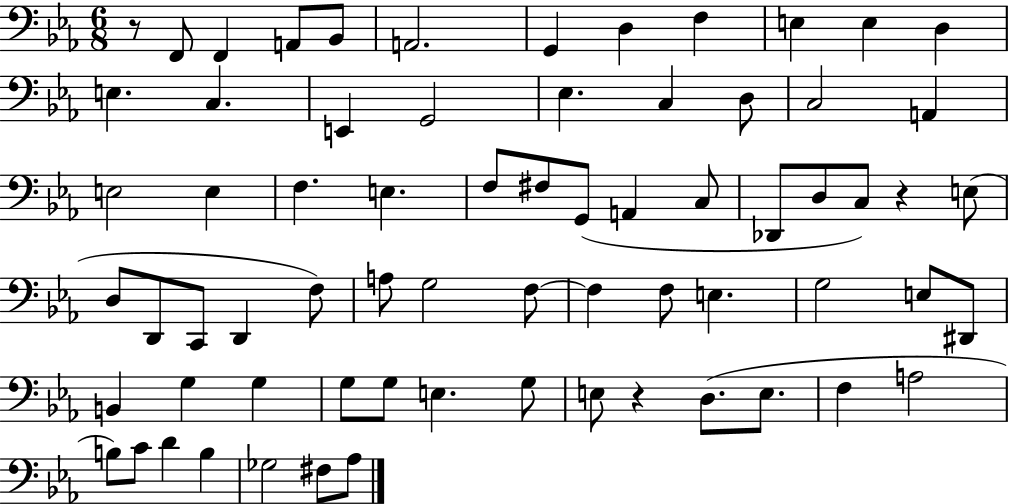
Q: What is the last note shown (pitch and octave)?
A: Ab3